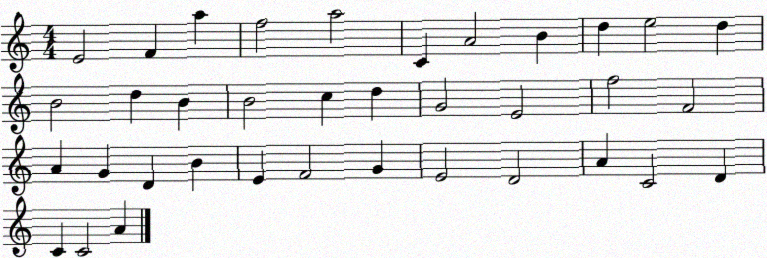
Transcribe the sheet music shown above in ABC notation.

X:1
T:
M:4/4
L:1/8
K:C
E4 F2 a2 | f4 a4 | C2 A4 B2 | d2 e4 d2 |
B4 d2 B2 | B4 c2 d2 | G4 E4 | f4 F4 |
A2 G2 D2 B2 | E2 F4 G2 | E4 D4 | A2 C4 D2 |
C2 C4 A2 |]